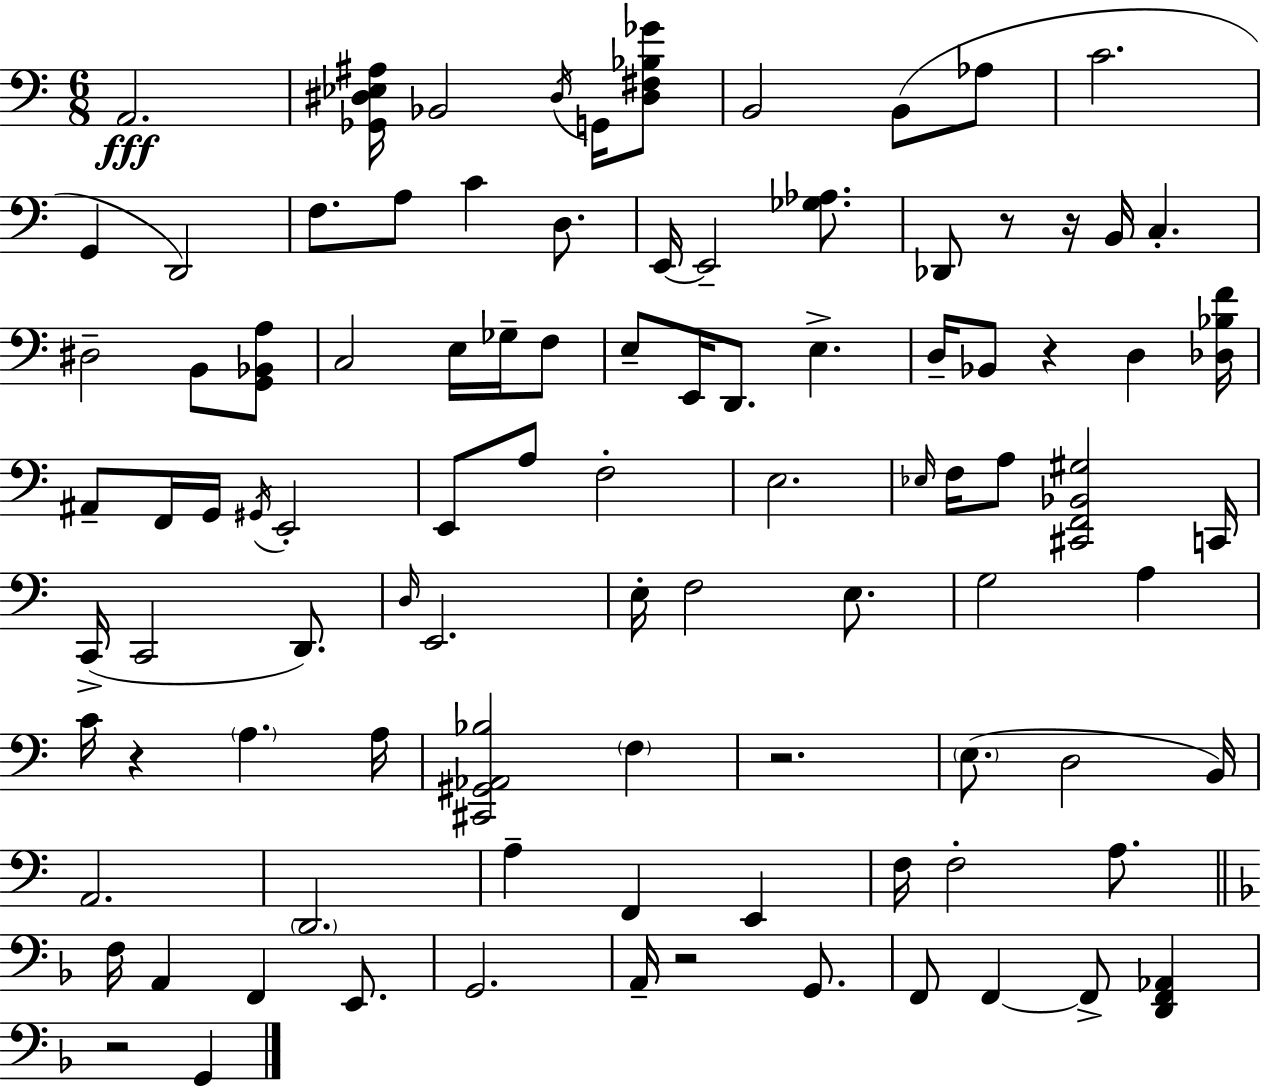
X:1
T:
M:6/8
L:1/8
K:Am clef=bass
!fff!A,,6 | [_G,,^D,_E,^A,]/2 _B,,4 {/^D,/2} =G,,/2 [^D,^F,_B,_G] | B,,4 (B,, _A, | C6 |
G,,2 D,,4) | F,3/2 A, C2 D,3/2 | E,,/2- !tenuto!E,,4 [_G,_A,]3/2 | _D,, z z/2 B,,/2 .C,3 |
!tenuto!^D,4 B,, [G,,_B,,A,] | C,4 E,/2 !tenuto!_G,/2 F, | !tenuto!E, E,,/2 D,,3/2 !accent!E,3 | !tenuto!D,/2 _B,, z2 D,2 [_D,_B,F]/2 |
!tenuto!^A,, F,,/2 G,,/2 {/^G,,/2} .E,,4 | E,, A, .F,4 | E,6 | {_E,/2} F,/2 A, [^C,,F,,_B,,^G,]4 =C,,/2 |
(!accent!C,,/2 C,,4 D,,3/2) | {D,/2} E,,6 | .E,/2 F,4 E,3/2 | G,4 A,2 |
C/2 z2 A,3 A,/2 | [^C,,^G,,_A,,_B,]4 F,2 | z6 | (E,3/2 D,4 B,,/2) |
A,,6 | D,,6 | !tenuto!A,2 F,,2 E,,2 | F,/2 .F,4 A,3/2 ||
K:F clef=bass
F,/2 A,,2 F,,2 E,,3/2 | G,,6 | !tenuto!A,,/2 z4 G,,3/2 | F,, F,,2- !accent!F,, [D,,F,,_A,,]2 |
z4 G,,2 |]